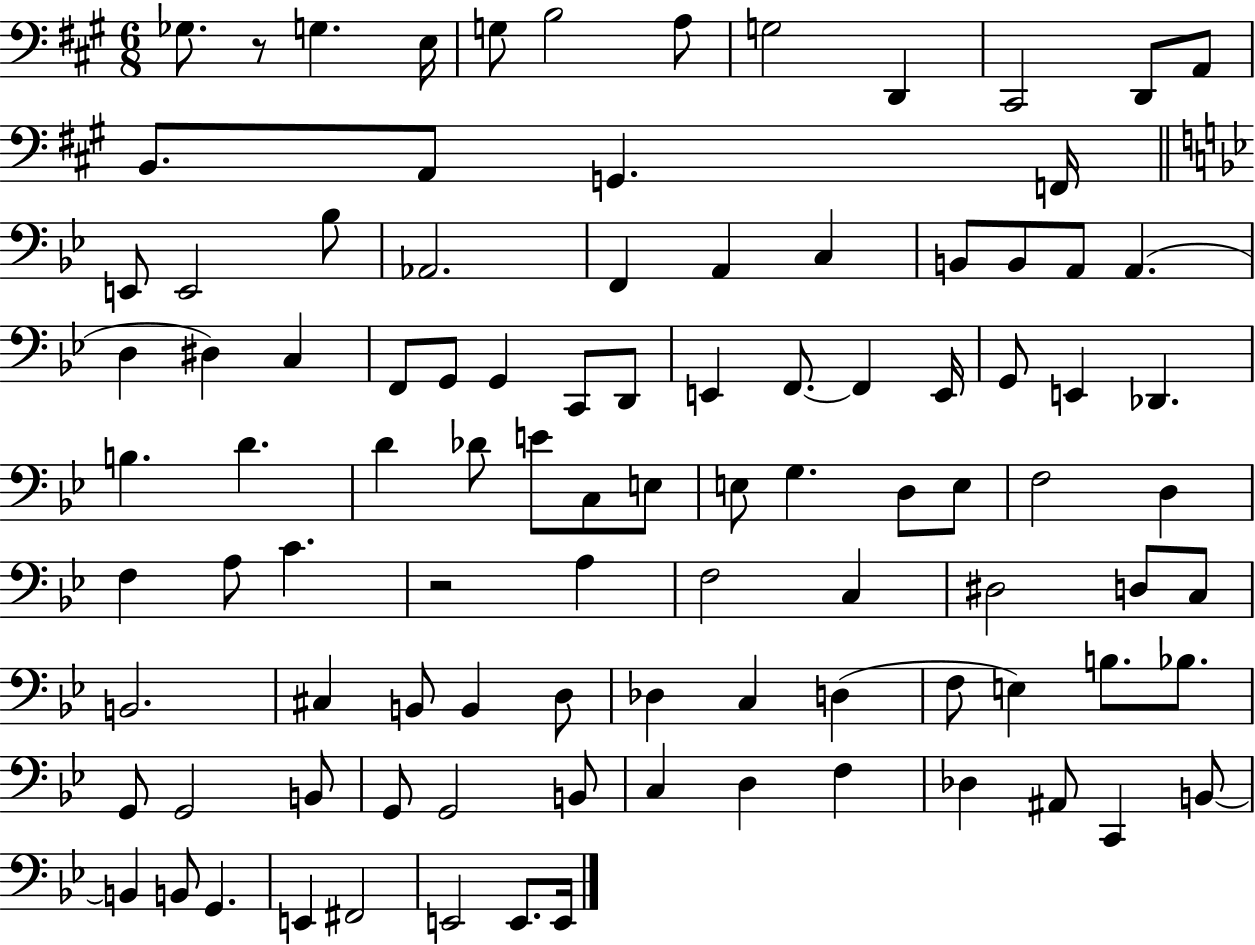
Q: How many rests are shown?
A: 2